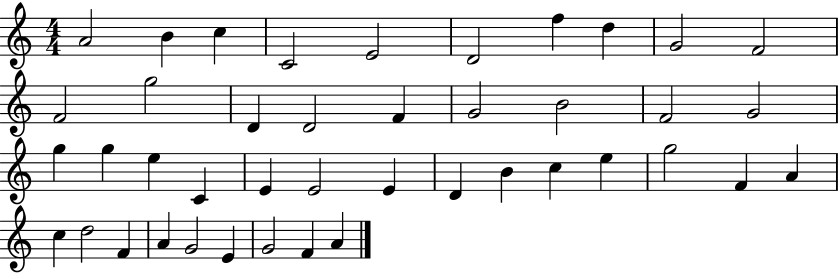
X:1
T:
M:4/4
L:1/8
K:C
A4 B2 c2 | C4 E4 | D4 f2 d2 | G4 F4 |
F4 g4 | D2 D4 F2 | G4 B4 | F4 G4 |
g2 g2 e2 C2 | E2 E4 E2 | D2 B2 c2 e2 | g4 F2 A2 |
c2 d4 F2 | A2 G4 E2 | G4 F2 A2 |]